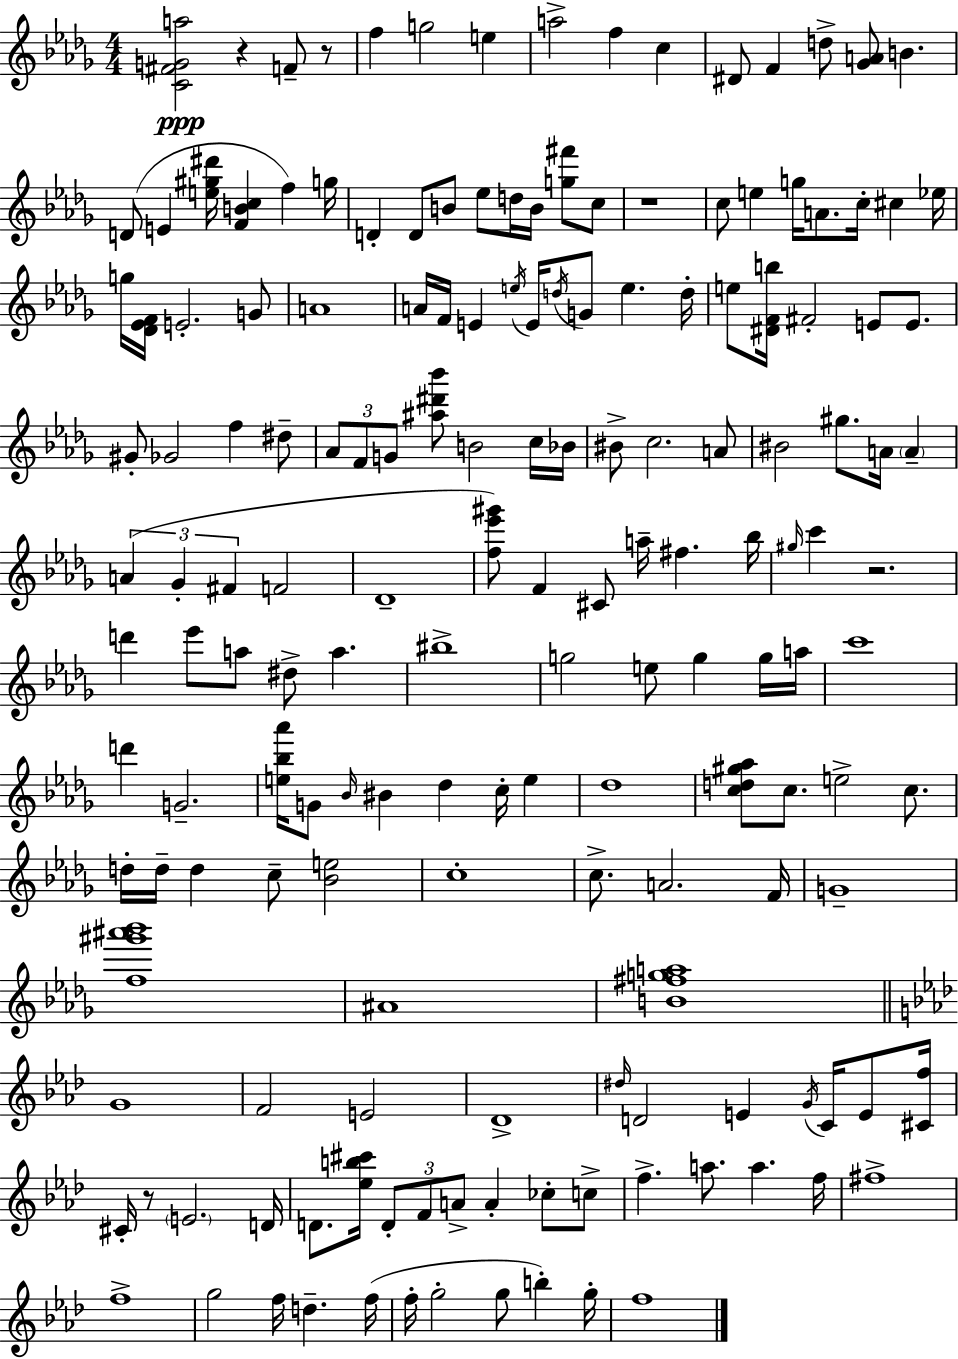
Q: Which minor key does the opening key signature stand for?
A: Bb minor